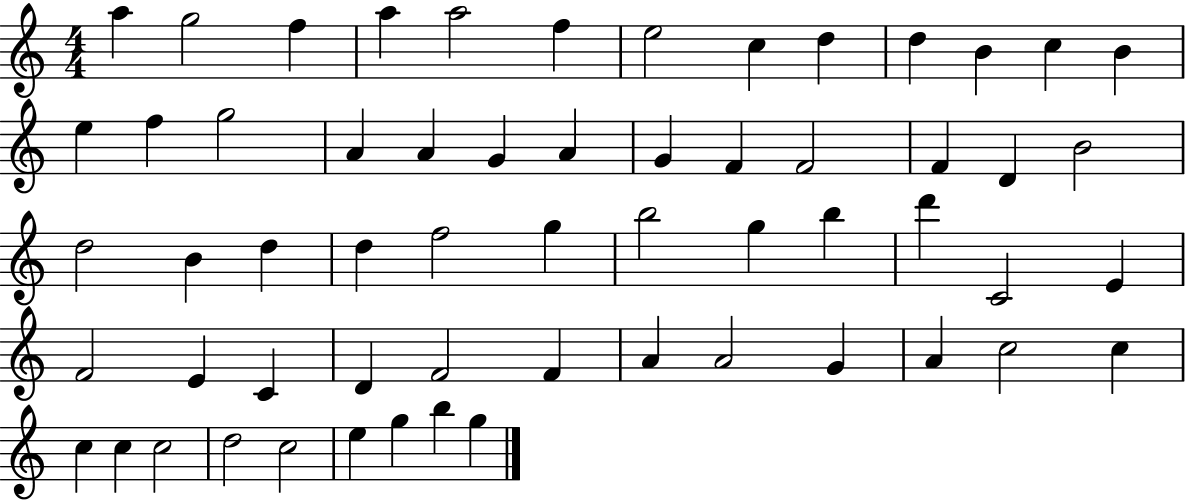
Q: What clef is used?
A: treble